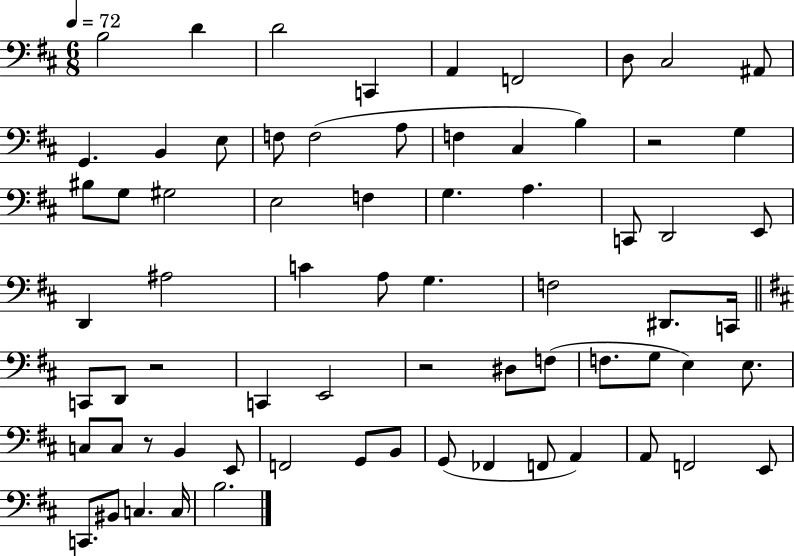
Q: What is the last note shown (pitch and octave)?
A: B3